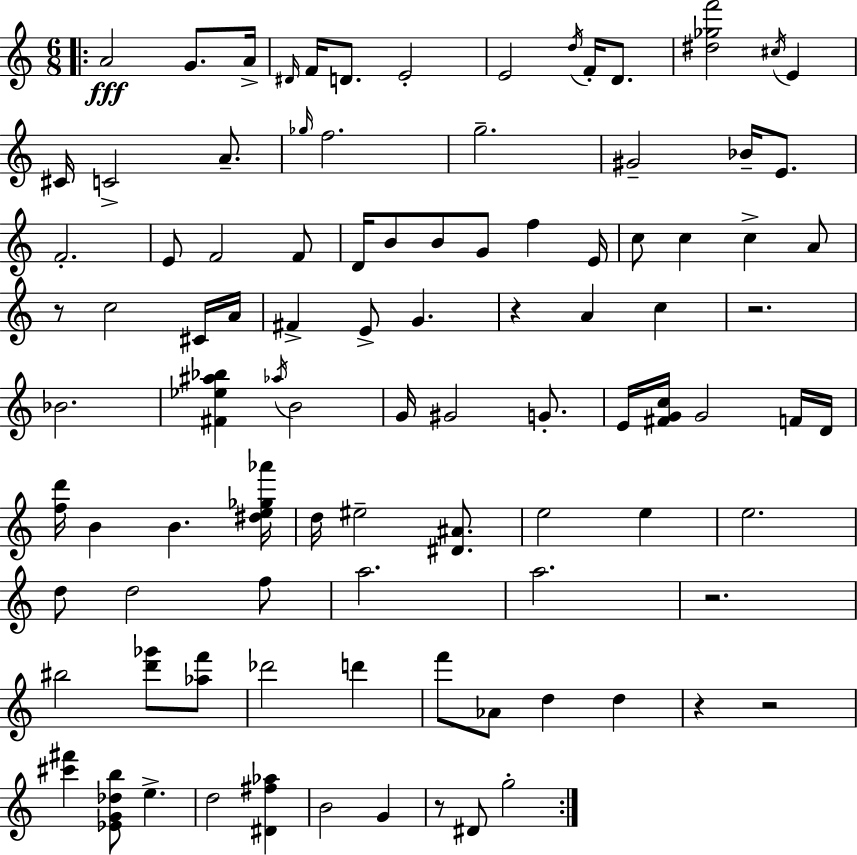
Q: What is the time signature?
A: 6/8